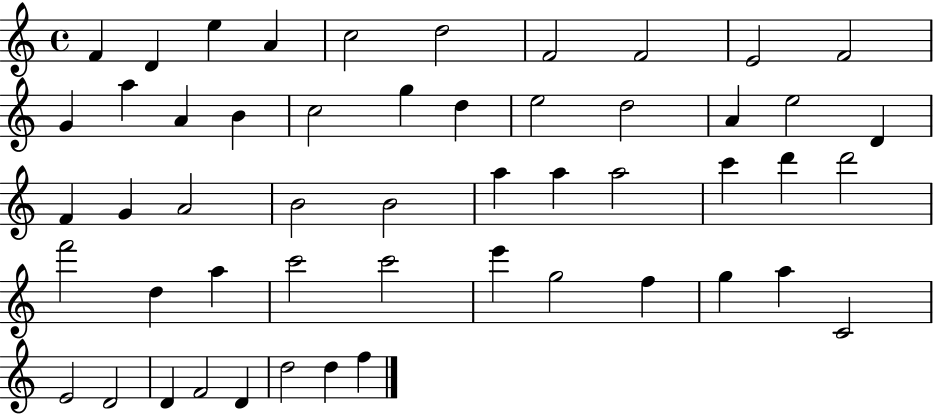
{
  \clef treble
  \time 4/4
  \defaultTimeSignature
  \key c \major
  f'4 d'4 e''4 a'4 | c''2 d''2 | f'2 f'2 | e'2 f'2 | \break g'4 a''4 a'4 b'4 | c''2 g''4 d''4 | e''2 d''2 | a'4 e''2 d'4 | \break f'4 g'4 a'2 | b'2 b'2 | a''4 a''4 a''2 | c'''4 d'''4 d'''2 | \break f'''2 d''4 a''4 | c'''2 c'''2 | e'''4 g''2 f''4 | g''4 a''4 c'2 | \break e'2 d'2 | d'4 f'2 d'4 | d''2 d''4 f''4 | \bar "|."
}